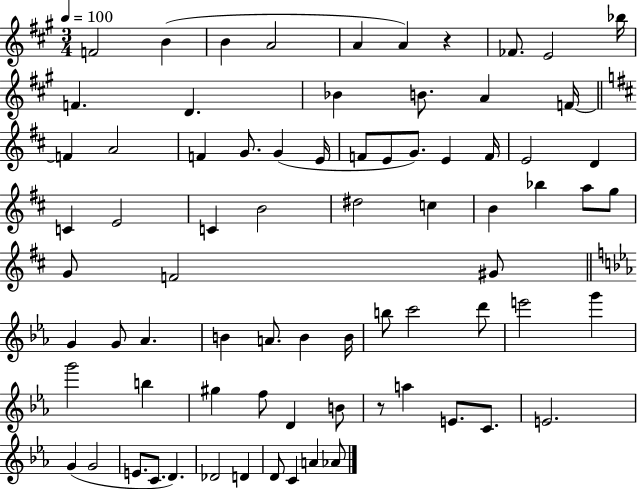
{
  \clef treble
  \numericTimeSignature
  \time 3/4
  \key a \major
  \tempo 4 = 100
  f'2 b'4( | b'4 a'2 | a'4 a'4) r4 | fes'8. e'2 bes''16 | \break f'4. d'4. | bes'4 b'8. a'4 f'16~ | \bar "||" \break \key d \major f'4 a'2 | f'4 g'8. g'4( e'16 | f'8 e'8 g'8.) e'4 f'16 | e'2 d'4 | \break c'4 e'2 | c'4 b'2 | dis''2 c''4 | b'4 bes''4 a''8 g''8 | \break g'8 f'2 gis'8 | \bar "||" \break \key c \minor g'4 g'8 aes'4. | b'4 a'8. b'4 b'16 | b''8 c'''2 d'''8 | e'''2 g'''4 | \break g'''2 b''4 | gis''4 f''8 d'4 b'8 | r8 a''4 e'8. c'8. | e'2. | \break g'4( g'2 | e'8. c'8. d'4.) | des'2 d'4 | d'8 c'4 a'4 aes'8 | \break \bar "|."
}